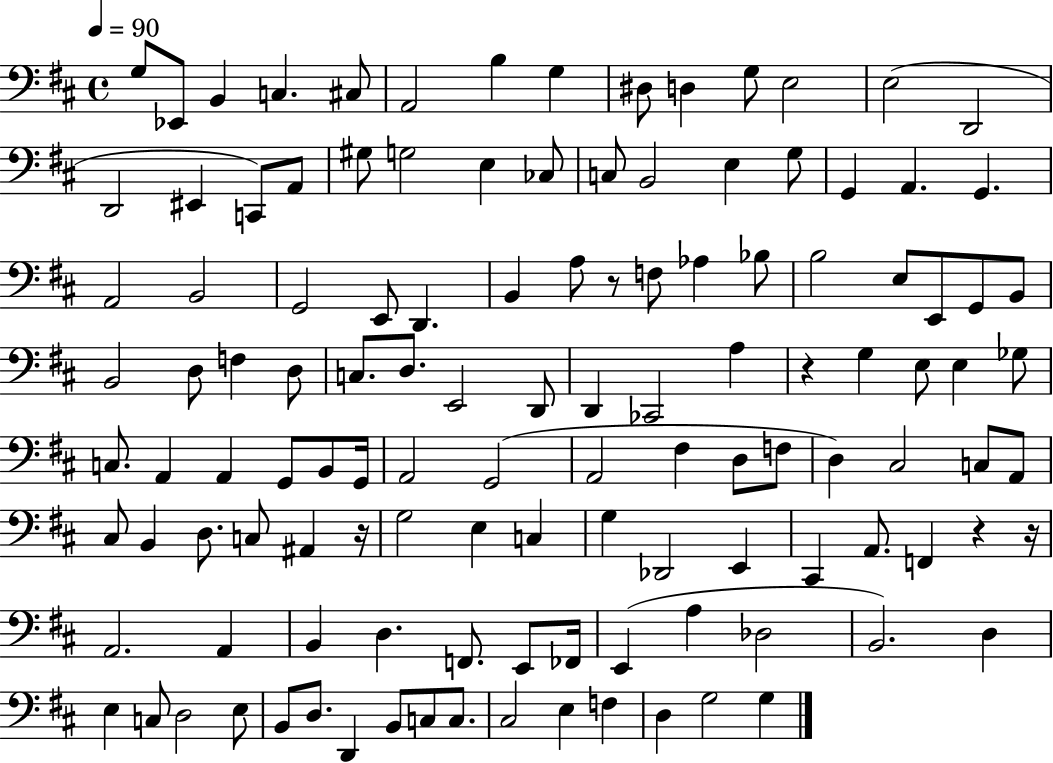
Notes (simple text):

G3/e Eb2/e B2/q C3/q. C#3/e A2/h B3/q G3/q D#3/e D3/q G3/e E3/h E3/h D2/h D2/h E#2/q C2/e A2/e G#3/e G3/h E3/q Cb3/e C3/e B2/h E3/q G3/e G2/q A2/q. G2/q. A2/h B2/h G2/h E2/e D2/q. B2/q A3/e R/e F3/e Ab3/q Bb3/e B3/h E3/e E2/e G2/e B2/e B2/h D3/e F3/q D3/e C3/e. D3/e. E2/h D2/e D2/q Cb2/h A3/q R/q G3/q E3/e E3/q Gb3/e C3/e. A2/q A2/q G2/e B2/e G2/s A2/h G2/h A2/h F#3/q D3/e F3/e D3/q C#3/h C3/e A2/e C#3/e B2/q D3/e. C3/e A#2/q R/s G3/h E3/q C3/q G3/q Db2/h E2/q C#2/q A2/e. F2/q R/q R/s A2/h. A2/q B2/q D3/q. F2/e. E2/e Fb2/s E2/q A3/q Db3/h B2/h. D3/q E3/q C3/e D3/h E3/e B2/e D3/e. D2/q B2/e C3/e C3/e. C#3/h E3/q F3/q D3/q G3/h G3/q